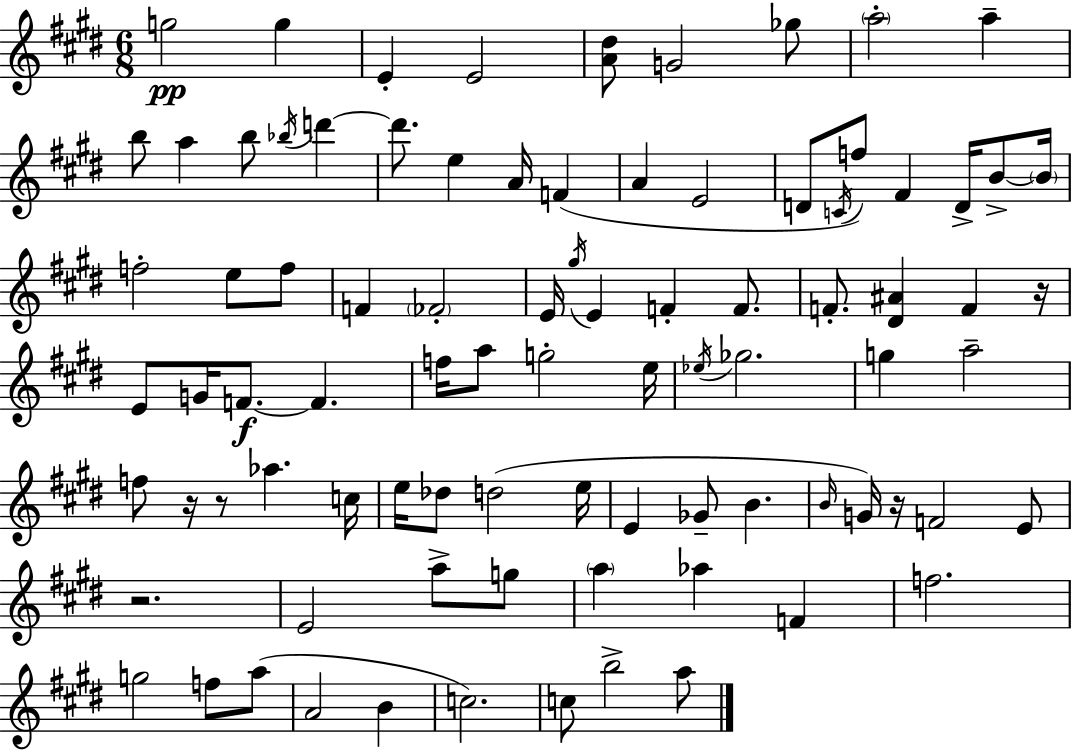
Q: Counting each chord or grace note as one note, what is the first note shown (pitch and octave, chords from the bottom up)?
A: G5